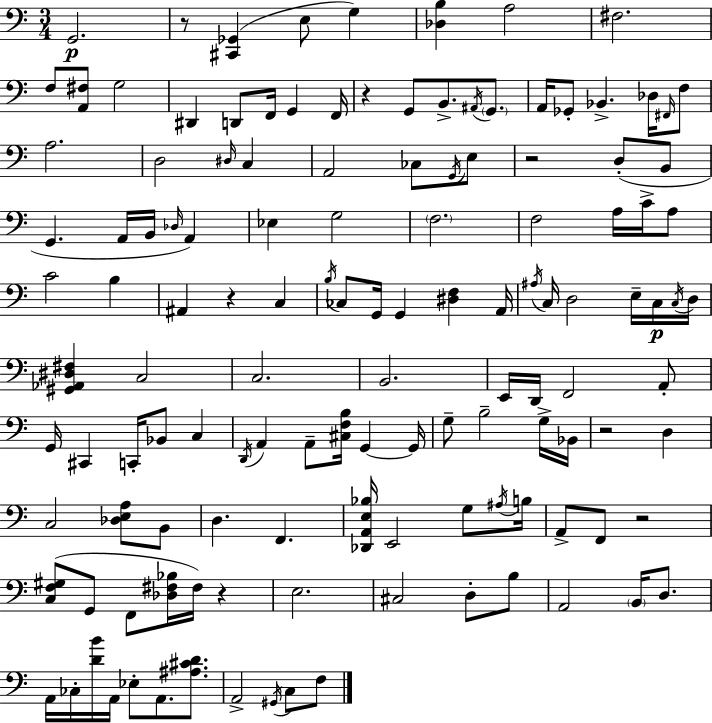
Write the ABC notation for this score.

X:1
T:
M:3/4
L:1/8
K:C clef=bass
!p!G,,6 | z ([^C,,_G,,]2 E, =G,2) | [_D,B,]2 A,4 | ^F,6 |
F, [A,,^F,] G,4 | ^D,,2 =D,, F,,/2 G,,2 F,,/2 | z2 G,, !accent!B,,3/2 {/^A,,/2} G,,3/2 | A,,/2 ._G,, !accent!_B,,3 _D,/2 {^F,,/2} =F, |
A,6 | D,4 {^D,/2} C,2 | A,,4 _C, {/G,,/2} E, | z4 (.D, B,, |
G,,3 A,,/2 B,,/2 {_D,/2} A,,2) | _E,2 G,4 | F,6 | F,4 A,/2 !accent!C/2 A, |
C4 B,2 | ^A,,2 z2 C,2 | {/B,/2} _C, G,,/2 G,,2 [^D,F,]2 A,,/2 | {/^A,/2} C,/2 D,4 !tenuto!E,/2 !p!C,/2 {/C,/2} D,/2 |
[^G,,_A,,^D,^F,]2 C,4 | C,6 | B,,6 | E,,/2 D,,/2 F,,4 .A,, |
G,,/2 ^C,,2 .=C,,/2 _B,, =C,2 | {/D,,/2} A,,2 !tenuto!A,, [^C,F,B,]/2 G,,2- G,,/2 | !tenuto!G, !tenuto!B,4 !accent!G,/2 _B,,/2 | z4 D,2 |
C,4 [_D,E,A,] B,, | D,3 F,,3 | [_D,,A,,E,_B,]/2 E,,4 G, {/^A,/2} =B,/2 | !accent!A,, F,, z4 |
([C,F,^G,] =G,, F,, [_D,^F,_B,]/2 ^F,/2) z2 | E,6 | ^C,4 .D, B, | A,,4 B,,/2 D,3/2 |
A,,/2 ._C,/2 [DB]/2 A,,/2 ._E, A,,3/2 [^A,^CD]3/2 | !accent!A,,4 {/^G,,/2} C, F, |]